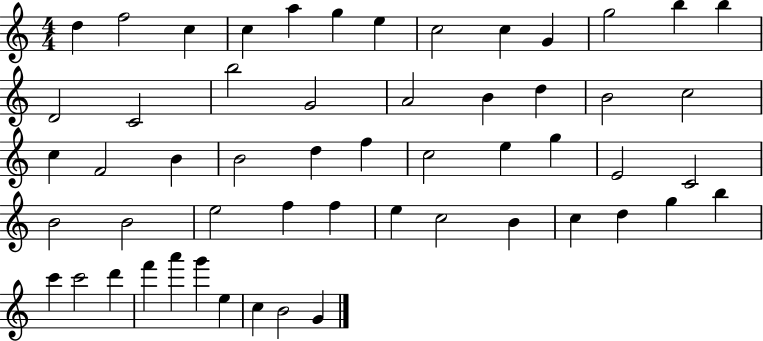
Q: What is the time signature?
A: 4/4